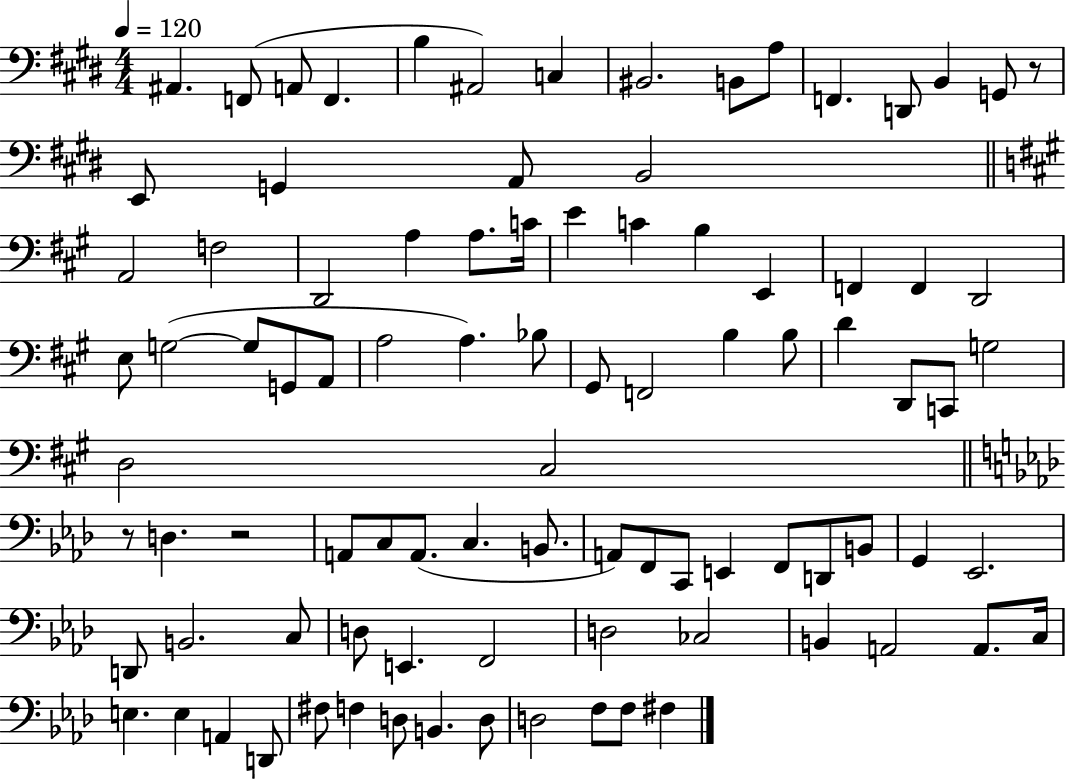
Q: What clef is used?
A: bass